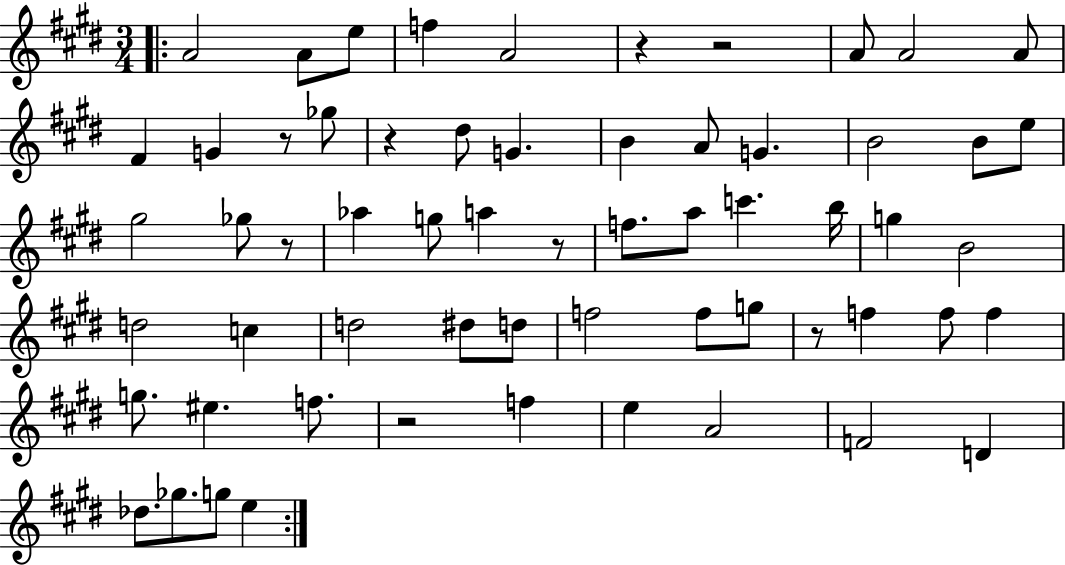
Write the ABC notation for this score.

X:1
T:
M:3/4
L:1/8
K:E
|: A4 A e | =f2 A4 | z2 z4 | A A4 A |
F2 =G2 z _g | z2 d =G3 | B2 A =G3 | B4 B e |
g4 _g z | _a2 =g =a2 z | =f3/2 a =c'3 b/2 | =g2 B4 |
=d4 =c2 | =d4 ^d =d | =f4 =f =g | z =f2 =f =f2 |
=g3/2 ^e3 =f3/2 | z4 =f2 | e2 A4 | =F4 =D2 |
_d3/2 _g3/2 =g e2 :|